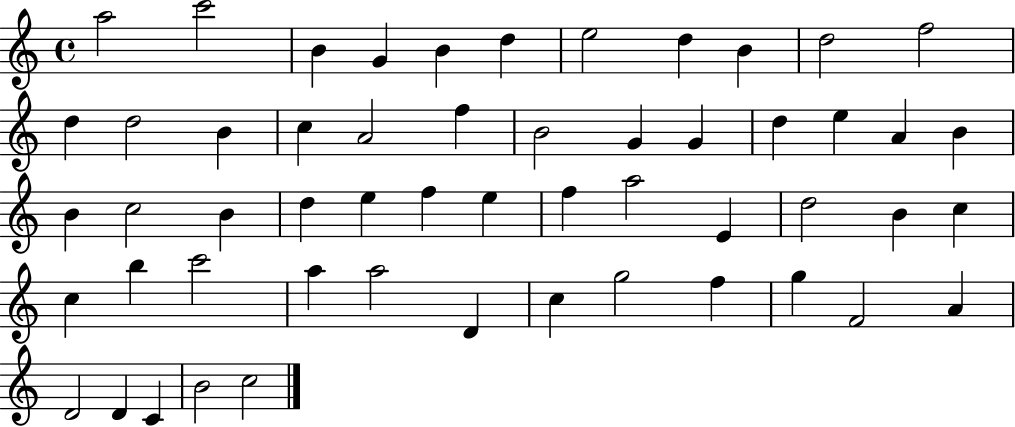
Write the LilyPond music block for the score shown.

{
  \clef treble
  \time 4/4
  \defaultTimeSignature
  \key c \major
  a''2 c'''2 | b'4 g'4 b'4 d''4 | e''2 d''4 b'4 | d''2 f''2 | \break d''4 d''2 b'4 | c''4 a'2 f''4 | b'2 g'4 g'4 | d''4 e''4 a'4 b'4 | \break b'4 c''2 b'4 | d''4 e''4 f''4 e''4 | f''4 a''2 e'4 | d''2 b'4 c''4 | \break c''4 b''4 c'''2 | a''4 a''2 d'4 | c''4 g''2 f''4 | g''4 f'2 a'4 | \break d'2 d'4 c'4 | b'2 c''2 | \bar "|."
}